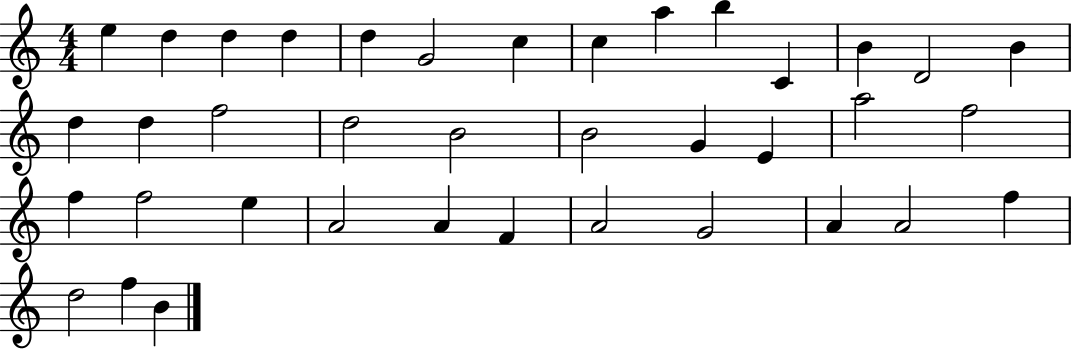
{
  \clef treble
  \numericTimeSignature
  \time 4/4
  \key c \major
  e''4 d''4 d''4 d''4 | d''4 g'2 c''4 | c''4 a''4 b''4 c'4 | b'4 d'2 b'4 | \break d''4 d''4 f''2 | d''2 b'2 | b'2 g'4 e'4 | a''2 f''2 | \break f''4 f''2 e''4 | a'2 a'4 f'4 | a'2 g'2 | a'4 a'2 f''4 | \break d''2 f''4 b'4 | \bar "|."
}